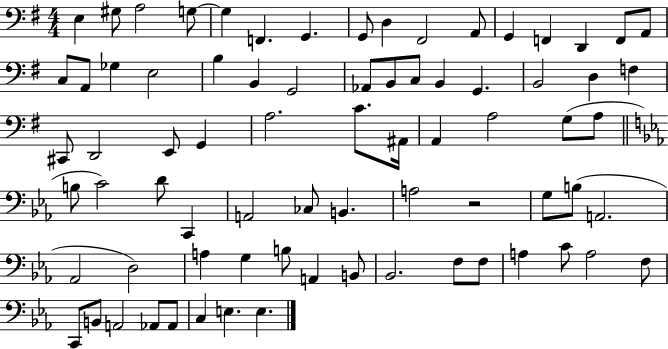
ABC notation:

X:1
T:
M:4/4
L:1/8
K:G clef=bass
E,2 ^G, A,4 =G,- | G,2 =F,,3 G,,3 | G,, D,2 F,,4 A,, | G,,2 =F,,2 D,,2 =F,, A,, |
C, A,, _G,2 E,4 | B,2 B,,2 G,,4 | _A,, B,, C, B,,2 G,,3 | B,,4 D,2 =F,2 |
^C,, D,,4 E,, G,,2 | A,6 C3/2 ^A,,/2 | A,,2 A,4 (G, A, ||
K:Cm clef=bass
=B, C4) D C,,2 | =A,,4 _C, =B,,3 | =A,4 z4 | G, (=B, =A,,6 |
A,,4 D,4) | =A,2 G,2 =B, =A,,2 =B,, | B,,6 F, F, | =A,2 C =A,4 F, |
C,, =B,, =A,,4 _A,, _A,, | C,2 =E,3 =E,3 |]